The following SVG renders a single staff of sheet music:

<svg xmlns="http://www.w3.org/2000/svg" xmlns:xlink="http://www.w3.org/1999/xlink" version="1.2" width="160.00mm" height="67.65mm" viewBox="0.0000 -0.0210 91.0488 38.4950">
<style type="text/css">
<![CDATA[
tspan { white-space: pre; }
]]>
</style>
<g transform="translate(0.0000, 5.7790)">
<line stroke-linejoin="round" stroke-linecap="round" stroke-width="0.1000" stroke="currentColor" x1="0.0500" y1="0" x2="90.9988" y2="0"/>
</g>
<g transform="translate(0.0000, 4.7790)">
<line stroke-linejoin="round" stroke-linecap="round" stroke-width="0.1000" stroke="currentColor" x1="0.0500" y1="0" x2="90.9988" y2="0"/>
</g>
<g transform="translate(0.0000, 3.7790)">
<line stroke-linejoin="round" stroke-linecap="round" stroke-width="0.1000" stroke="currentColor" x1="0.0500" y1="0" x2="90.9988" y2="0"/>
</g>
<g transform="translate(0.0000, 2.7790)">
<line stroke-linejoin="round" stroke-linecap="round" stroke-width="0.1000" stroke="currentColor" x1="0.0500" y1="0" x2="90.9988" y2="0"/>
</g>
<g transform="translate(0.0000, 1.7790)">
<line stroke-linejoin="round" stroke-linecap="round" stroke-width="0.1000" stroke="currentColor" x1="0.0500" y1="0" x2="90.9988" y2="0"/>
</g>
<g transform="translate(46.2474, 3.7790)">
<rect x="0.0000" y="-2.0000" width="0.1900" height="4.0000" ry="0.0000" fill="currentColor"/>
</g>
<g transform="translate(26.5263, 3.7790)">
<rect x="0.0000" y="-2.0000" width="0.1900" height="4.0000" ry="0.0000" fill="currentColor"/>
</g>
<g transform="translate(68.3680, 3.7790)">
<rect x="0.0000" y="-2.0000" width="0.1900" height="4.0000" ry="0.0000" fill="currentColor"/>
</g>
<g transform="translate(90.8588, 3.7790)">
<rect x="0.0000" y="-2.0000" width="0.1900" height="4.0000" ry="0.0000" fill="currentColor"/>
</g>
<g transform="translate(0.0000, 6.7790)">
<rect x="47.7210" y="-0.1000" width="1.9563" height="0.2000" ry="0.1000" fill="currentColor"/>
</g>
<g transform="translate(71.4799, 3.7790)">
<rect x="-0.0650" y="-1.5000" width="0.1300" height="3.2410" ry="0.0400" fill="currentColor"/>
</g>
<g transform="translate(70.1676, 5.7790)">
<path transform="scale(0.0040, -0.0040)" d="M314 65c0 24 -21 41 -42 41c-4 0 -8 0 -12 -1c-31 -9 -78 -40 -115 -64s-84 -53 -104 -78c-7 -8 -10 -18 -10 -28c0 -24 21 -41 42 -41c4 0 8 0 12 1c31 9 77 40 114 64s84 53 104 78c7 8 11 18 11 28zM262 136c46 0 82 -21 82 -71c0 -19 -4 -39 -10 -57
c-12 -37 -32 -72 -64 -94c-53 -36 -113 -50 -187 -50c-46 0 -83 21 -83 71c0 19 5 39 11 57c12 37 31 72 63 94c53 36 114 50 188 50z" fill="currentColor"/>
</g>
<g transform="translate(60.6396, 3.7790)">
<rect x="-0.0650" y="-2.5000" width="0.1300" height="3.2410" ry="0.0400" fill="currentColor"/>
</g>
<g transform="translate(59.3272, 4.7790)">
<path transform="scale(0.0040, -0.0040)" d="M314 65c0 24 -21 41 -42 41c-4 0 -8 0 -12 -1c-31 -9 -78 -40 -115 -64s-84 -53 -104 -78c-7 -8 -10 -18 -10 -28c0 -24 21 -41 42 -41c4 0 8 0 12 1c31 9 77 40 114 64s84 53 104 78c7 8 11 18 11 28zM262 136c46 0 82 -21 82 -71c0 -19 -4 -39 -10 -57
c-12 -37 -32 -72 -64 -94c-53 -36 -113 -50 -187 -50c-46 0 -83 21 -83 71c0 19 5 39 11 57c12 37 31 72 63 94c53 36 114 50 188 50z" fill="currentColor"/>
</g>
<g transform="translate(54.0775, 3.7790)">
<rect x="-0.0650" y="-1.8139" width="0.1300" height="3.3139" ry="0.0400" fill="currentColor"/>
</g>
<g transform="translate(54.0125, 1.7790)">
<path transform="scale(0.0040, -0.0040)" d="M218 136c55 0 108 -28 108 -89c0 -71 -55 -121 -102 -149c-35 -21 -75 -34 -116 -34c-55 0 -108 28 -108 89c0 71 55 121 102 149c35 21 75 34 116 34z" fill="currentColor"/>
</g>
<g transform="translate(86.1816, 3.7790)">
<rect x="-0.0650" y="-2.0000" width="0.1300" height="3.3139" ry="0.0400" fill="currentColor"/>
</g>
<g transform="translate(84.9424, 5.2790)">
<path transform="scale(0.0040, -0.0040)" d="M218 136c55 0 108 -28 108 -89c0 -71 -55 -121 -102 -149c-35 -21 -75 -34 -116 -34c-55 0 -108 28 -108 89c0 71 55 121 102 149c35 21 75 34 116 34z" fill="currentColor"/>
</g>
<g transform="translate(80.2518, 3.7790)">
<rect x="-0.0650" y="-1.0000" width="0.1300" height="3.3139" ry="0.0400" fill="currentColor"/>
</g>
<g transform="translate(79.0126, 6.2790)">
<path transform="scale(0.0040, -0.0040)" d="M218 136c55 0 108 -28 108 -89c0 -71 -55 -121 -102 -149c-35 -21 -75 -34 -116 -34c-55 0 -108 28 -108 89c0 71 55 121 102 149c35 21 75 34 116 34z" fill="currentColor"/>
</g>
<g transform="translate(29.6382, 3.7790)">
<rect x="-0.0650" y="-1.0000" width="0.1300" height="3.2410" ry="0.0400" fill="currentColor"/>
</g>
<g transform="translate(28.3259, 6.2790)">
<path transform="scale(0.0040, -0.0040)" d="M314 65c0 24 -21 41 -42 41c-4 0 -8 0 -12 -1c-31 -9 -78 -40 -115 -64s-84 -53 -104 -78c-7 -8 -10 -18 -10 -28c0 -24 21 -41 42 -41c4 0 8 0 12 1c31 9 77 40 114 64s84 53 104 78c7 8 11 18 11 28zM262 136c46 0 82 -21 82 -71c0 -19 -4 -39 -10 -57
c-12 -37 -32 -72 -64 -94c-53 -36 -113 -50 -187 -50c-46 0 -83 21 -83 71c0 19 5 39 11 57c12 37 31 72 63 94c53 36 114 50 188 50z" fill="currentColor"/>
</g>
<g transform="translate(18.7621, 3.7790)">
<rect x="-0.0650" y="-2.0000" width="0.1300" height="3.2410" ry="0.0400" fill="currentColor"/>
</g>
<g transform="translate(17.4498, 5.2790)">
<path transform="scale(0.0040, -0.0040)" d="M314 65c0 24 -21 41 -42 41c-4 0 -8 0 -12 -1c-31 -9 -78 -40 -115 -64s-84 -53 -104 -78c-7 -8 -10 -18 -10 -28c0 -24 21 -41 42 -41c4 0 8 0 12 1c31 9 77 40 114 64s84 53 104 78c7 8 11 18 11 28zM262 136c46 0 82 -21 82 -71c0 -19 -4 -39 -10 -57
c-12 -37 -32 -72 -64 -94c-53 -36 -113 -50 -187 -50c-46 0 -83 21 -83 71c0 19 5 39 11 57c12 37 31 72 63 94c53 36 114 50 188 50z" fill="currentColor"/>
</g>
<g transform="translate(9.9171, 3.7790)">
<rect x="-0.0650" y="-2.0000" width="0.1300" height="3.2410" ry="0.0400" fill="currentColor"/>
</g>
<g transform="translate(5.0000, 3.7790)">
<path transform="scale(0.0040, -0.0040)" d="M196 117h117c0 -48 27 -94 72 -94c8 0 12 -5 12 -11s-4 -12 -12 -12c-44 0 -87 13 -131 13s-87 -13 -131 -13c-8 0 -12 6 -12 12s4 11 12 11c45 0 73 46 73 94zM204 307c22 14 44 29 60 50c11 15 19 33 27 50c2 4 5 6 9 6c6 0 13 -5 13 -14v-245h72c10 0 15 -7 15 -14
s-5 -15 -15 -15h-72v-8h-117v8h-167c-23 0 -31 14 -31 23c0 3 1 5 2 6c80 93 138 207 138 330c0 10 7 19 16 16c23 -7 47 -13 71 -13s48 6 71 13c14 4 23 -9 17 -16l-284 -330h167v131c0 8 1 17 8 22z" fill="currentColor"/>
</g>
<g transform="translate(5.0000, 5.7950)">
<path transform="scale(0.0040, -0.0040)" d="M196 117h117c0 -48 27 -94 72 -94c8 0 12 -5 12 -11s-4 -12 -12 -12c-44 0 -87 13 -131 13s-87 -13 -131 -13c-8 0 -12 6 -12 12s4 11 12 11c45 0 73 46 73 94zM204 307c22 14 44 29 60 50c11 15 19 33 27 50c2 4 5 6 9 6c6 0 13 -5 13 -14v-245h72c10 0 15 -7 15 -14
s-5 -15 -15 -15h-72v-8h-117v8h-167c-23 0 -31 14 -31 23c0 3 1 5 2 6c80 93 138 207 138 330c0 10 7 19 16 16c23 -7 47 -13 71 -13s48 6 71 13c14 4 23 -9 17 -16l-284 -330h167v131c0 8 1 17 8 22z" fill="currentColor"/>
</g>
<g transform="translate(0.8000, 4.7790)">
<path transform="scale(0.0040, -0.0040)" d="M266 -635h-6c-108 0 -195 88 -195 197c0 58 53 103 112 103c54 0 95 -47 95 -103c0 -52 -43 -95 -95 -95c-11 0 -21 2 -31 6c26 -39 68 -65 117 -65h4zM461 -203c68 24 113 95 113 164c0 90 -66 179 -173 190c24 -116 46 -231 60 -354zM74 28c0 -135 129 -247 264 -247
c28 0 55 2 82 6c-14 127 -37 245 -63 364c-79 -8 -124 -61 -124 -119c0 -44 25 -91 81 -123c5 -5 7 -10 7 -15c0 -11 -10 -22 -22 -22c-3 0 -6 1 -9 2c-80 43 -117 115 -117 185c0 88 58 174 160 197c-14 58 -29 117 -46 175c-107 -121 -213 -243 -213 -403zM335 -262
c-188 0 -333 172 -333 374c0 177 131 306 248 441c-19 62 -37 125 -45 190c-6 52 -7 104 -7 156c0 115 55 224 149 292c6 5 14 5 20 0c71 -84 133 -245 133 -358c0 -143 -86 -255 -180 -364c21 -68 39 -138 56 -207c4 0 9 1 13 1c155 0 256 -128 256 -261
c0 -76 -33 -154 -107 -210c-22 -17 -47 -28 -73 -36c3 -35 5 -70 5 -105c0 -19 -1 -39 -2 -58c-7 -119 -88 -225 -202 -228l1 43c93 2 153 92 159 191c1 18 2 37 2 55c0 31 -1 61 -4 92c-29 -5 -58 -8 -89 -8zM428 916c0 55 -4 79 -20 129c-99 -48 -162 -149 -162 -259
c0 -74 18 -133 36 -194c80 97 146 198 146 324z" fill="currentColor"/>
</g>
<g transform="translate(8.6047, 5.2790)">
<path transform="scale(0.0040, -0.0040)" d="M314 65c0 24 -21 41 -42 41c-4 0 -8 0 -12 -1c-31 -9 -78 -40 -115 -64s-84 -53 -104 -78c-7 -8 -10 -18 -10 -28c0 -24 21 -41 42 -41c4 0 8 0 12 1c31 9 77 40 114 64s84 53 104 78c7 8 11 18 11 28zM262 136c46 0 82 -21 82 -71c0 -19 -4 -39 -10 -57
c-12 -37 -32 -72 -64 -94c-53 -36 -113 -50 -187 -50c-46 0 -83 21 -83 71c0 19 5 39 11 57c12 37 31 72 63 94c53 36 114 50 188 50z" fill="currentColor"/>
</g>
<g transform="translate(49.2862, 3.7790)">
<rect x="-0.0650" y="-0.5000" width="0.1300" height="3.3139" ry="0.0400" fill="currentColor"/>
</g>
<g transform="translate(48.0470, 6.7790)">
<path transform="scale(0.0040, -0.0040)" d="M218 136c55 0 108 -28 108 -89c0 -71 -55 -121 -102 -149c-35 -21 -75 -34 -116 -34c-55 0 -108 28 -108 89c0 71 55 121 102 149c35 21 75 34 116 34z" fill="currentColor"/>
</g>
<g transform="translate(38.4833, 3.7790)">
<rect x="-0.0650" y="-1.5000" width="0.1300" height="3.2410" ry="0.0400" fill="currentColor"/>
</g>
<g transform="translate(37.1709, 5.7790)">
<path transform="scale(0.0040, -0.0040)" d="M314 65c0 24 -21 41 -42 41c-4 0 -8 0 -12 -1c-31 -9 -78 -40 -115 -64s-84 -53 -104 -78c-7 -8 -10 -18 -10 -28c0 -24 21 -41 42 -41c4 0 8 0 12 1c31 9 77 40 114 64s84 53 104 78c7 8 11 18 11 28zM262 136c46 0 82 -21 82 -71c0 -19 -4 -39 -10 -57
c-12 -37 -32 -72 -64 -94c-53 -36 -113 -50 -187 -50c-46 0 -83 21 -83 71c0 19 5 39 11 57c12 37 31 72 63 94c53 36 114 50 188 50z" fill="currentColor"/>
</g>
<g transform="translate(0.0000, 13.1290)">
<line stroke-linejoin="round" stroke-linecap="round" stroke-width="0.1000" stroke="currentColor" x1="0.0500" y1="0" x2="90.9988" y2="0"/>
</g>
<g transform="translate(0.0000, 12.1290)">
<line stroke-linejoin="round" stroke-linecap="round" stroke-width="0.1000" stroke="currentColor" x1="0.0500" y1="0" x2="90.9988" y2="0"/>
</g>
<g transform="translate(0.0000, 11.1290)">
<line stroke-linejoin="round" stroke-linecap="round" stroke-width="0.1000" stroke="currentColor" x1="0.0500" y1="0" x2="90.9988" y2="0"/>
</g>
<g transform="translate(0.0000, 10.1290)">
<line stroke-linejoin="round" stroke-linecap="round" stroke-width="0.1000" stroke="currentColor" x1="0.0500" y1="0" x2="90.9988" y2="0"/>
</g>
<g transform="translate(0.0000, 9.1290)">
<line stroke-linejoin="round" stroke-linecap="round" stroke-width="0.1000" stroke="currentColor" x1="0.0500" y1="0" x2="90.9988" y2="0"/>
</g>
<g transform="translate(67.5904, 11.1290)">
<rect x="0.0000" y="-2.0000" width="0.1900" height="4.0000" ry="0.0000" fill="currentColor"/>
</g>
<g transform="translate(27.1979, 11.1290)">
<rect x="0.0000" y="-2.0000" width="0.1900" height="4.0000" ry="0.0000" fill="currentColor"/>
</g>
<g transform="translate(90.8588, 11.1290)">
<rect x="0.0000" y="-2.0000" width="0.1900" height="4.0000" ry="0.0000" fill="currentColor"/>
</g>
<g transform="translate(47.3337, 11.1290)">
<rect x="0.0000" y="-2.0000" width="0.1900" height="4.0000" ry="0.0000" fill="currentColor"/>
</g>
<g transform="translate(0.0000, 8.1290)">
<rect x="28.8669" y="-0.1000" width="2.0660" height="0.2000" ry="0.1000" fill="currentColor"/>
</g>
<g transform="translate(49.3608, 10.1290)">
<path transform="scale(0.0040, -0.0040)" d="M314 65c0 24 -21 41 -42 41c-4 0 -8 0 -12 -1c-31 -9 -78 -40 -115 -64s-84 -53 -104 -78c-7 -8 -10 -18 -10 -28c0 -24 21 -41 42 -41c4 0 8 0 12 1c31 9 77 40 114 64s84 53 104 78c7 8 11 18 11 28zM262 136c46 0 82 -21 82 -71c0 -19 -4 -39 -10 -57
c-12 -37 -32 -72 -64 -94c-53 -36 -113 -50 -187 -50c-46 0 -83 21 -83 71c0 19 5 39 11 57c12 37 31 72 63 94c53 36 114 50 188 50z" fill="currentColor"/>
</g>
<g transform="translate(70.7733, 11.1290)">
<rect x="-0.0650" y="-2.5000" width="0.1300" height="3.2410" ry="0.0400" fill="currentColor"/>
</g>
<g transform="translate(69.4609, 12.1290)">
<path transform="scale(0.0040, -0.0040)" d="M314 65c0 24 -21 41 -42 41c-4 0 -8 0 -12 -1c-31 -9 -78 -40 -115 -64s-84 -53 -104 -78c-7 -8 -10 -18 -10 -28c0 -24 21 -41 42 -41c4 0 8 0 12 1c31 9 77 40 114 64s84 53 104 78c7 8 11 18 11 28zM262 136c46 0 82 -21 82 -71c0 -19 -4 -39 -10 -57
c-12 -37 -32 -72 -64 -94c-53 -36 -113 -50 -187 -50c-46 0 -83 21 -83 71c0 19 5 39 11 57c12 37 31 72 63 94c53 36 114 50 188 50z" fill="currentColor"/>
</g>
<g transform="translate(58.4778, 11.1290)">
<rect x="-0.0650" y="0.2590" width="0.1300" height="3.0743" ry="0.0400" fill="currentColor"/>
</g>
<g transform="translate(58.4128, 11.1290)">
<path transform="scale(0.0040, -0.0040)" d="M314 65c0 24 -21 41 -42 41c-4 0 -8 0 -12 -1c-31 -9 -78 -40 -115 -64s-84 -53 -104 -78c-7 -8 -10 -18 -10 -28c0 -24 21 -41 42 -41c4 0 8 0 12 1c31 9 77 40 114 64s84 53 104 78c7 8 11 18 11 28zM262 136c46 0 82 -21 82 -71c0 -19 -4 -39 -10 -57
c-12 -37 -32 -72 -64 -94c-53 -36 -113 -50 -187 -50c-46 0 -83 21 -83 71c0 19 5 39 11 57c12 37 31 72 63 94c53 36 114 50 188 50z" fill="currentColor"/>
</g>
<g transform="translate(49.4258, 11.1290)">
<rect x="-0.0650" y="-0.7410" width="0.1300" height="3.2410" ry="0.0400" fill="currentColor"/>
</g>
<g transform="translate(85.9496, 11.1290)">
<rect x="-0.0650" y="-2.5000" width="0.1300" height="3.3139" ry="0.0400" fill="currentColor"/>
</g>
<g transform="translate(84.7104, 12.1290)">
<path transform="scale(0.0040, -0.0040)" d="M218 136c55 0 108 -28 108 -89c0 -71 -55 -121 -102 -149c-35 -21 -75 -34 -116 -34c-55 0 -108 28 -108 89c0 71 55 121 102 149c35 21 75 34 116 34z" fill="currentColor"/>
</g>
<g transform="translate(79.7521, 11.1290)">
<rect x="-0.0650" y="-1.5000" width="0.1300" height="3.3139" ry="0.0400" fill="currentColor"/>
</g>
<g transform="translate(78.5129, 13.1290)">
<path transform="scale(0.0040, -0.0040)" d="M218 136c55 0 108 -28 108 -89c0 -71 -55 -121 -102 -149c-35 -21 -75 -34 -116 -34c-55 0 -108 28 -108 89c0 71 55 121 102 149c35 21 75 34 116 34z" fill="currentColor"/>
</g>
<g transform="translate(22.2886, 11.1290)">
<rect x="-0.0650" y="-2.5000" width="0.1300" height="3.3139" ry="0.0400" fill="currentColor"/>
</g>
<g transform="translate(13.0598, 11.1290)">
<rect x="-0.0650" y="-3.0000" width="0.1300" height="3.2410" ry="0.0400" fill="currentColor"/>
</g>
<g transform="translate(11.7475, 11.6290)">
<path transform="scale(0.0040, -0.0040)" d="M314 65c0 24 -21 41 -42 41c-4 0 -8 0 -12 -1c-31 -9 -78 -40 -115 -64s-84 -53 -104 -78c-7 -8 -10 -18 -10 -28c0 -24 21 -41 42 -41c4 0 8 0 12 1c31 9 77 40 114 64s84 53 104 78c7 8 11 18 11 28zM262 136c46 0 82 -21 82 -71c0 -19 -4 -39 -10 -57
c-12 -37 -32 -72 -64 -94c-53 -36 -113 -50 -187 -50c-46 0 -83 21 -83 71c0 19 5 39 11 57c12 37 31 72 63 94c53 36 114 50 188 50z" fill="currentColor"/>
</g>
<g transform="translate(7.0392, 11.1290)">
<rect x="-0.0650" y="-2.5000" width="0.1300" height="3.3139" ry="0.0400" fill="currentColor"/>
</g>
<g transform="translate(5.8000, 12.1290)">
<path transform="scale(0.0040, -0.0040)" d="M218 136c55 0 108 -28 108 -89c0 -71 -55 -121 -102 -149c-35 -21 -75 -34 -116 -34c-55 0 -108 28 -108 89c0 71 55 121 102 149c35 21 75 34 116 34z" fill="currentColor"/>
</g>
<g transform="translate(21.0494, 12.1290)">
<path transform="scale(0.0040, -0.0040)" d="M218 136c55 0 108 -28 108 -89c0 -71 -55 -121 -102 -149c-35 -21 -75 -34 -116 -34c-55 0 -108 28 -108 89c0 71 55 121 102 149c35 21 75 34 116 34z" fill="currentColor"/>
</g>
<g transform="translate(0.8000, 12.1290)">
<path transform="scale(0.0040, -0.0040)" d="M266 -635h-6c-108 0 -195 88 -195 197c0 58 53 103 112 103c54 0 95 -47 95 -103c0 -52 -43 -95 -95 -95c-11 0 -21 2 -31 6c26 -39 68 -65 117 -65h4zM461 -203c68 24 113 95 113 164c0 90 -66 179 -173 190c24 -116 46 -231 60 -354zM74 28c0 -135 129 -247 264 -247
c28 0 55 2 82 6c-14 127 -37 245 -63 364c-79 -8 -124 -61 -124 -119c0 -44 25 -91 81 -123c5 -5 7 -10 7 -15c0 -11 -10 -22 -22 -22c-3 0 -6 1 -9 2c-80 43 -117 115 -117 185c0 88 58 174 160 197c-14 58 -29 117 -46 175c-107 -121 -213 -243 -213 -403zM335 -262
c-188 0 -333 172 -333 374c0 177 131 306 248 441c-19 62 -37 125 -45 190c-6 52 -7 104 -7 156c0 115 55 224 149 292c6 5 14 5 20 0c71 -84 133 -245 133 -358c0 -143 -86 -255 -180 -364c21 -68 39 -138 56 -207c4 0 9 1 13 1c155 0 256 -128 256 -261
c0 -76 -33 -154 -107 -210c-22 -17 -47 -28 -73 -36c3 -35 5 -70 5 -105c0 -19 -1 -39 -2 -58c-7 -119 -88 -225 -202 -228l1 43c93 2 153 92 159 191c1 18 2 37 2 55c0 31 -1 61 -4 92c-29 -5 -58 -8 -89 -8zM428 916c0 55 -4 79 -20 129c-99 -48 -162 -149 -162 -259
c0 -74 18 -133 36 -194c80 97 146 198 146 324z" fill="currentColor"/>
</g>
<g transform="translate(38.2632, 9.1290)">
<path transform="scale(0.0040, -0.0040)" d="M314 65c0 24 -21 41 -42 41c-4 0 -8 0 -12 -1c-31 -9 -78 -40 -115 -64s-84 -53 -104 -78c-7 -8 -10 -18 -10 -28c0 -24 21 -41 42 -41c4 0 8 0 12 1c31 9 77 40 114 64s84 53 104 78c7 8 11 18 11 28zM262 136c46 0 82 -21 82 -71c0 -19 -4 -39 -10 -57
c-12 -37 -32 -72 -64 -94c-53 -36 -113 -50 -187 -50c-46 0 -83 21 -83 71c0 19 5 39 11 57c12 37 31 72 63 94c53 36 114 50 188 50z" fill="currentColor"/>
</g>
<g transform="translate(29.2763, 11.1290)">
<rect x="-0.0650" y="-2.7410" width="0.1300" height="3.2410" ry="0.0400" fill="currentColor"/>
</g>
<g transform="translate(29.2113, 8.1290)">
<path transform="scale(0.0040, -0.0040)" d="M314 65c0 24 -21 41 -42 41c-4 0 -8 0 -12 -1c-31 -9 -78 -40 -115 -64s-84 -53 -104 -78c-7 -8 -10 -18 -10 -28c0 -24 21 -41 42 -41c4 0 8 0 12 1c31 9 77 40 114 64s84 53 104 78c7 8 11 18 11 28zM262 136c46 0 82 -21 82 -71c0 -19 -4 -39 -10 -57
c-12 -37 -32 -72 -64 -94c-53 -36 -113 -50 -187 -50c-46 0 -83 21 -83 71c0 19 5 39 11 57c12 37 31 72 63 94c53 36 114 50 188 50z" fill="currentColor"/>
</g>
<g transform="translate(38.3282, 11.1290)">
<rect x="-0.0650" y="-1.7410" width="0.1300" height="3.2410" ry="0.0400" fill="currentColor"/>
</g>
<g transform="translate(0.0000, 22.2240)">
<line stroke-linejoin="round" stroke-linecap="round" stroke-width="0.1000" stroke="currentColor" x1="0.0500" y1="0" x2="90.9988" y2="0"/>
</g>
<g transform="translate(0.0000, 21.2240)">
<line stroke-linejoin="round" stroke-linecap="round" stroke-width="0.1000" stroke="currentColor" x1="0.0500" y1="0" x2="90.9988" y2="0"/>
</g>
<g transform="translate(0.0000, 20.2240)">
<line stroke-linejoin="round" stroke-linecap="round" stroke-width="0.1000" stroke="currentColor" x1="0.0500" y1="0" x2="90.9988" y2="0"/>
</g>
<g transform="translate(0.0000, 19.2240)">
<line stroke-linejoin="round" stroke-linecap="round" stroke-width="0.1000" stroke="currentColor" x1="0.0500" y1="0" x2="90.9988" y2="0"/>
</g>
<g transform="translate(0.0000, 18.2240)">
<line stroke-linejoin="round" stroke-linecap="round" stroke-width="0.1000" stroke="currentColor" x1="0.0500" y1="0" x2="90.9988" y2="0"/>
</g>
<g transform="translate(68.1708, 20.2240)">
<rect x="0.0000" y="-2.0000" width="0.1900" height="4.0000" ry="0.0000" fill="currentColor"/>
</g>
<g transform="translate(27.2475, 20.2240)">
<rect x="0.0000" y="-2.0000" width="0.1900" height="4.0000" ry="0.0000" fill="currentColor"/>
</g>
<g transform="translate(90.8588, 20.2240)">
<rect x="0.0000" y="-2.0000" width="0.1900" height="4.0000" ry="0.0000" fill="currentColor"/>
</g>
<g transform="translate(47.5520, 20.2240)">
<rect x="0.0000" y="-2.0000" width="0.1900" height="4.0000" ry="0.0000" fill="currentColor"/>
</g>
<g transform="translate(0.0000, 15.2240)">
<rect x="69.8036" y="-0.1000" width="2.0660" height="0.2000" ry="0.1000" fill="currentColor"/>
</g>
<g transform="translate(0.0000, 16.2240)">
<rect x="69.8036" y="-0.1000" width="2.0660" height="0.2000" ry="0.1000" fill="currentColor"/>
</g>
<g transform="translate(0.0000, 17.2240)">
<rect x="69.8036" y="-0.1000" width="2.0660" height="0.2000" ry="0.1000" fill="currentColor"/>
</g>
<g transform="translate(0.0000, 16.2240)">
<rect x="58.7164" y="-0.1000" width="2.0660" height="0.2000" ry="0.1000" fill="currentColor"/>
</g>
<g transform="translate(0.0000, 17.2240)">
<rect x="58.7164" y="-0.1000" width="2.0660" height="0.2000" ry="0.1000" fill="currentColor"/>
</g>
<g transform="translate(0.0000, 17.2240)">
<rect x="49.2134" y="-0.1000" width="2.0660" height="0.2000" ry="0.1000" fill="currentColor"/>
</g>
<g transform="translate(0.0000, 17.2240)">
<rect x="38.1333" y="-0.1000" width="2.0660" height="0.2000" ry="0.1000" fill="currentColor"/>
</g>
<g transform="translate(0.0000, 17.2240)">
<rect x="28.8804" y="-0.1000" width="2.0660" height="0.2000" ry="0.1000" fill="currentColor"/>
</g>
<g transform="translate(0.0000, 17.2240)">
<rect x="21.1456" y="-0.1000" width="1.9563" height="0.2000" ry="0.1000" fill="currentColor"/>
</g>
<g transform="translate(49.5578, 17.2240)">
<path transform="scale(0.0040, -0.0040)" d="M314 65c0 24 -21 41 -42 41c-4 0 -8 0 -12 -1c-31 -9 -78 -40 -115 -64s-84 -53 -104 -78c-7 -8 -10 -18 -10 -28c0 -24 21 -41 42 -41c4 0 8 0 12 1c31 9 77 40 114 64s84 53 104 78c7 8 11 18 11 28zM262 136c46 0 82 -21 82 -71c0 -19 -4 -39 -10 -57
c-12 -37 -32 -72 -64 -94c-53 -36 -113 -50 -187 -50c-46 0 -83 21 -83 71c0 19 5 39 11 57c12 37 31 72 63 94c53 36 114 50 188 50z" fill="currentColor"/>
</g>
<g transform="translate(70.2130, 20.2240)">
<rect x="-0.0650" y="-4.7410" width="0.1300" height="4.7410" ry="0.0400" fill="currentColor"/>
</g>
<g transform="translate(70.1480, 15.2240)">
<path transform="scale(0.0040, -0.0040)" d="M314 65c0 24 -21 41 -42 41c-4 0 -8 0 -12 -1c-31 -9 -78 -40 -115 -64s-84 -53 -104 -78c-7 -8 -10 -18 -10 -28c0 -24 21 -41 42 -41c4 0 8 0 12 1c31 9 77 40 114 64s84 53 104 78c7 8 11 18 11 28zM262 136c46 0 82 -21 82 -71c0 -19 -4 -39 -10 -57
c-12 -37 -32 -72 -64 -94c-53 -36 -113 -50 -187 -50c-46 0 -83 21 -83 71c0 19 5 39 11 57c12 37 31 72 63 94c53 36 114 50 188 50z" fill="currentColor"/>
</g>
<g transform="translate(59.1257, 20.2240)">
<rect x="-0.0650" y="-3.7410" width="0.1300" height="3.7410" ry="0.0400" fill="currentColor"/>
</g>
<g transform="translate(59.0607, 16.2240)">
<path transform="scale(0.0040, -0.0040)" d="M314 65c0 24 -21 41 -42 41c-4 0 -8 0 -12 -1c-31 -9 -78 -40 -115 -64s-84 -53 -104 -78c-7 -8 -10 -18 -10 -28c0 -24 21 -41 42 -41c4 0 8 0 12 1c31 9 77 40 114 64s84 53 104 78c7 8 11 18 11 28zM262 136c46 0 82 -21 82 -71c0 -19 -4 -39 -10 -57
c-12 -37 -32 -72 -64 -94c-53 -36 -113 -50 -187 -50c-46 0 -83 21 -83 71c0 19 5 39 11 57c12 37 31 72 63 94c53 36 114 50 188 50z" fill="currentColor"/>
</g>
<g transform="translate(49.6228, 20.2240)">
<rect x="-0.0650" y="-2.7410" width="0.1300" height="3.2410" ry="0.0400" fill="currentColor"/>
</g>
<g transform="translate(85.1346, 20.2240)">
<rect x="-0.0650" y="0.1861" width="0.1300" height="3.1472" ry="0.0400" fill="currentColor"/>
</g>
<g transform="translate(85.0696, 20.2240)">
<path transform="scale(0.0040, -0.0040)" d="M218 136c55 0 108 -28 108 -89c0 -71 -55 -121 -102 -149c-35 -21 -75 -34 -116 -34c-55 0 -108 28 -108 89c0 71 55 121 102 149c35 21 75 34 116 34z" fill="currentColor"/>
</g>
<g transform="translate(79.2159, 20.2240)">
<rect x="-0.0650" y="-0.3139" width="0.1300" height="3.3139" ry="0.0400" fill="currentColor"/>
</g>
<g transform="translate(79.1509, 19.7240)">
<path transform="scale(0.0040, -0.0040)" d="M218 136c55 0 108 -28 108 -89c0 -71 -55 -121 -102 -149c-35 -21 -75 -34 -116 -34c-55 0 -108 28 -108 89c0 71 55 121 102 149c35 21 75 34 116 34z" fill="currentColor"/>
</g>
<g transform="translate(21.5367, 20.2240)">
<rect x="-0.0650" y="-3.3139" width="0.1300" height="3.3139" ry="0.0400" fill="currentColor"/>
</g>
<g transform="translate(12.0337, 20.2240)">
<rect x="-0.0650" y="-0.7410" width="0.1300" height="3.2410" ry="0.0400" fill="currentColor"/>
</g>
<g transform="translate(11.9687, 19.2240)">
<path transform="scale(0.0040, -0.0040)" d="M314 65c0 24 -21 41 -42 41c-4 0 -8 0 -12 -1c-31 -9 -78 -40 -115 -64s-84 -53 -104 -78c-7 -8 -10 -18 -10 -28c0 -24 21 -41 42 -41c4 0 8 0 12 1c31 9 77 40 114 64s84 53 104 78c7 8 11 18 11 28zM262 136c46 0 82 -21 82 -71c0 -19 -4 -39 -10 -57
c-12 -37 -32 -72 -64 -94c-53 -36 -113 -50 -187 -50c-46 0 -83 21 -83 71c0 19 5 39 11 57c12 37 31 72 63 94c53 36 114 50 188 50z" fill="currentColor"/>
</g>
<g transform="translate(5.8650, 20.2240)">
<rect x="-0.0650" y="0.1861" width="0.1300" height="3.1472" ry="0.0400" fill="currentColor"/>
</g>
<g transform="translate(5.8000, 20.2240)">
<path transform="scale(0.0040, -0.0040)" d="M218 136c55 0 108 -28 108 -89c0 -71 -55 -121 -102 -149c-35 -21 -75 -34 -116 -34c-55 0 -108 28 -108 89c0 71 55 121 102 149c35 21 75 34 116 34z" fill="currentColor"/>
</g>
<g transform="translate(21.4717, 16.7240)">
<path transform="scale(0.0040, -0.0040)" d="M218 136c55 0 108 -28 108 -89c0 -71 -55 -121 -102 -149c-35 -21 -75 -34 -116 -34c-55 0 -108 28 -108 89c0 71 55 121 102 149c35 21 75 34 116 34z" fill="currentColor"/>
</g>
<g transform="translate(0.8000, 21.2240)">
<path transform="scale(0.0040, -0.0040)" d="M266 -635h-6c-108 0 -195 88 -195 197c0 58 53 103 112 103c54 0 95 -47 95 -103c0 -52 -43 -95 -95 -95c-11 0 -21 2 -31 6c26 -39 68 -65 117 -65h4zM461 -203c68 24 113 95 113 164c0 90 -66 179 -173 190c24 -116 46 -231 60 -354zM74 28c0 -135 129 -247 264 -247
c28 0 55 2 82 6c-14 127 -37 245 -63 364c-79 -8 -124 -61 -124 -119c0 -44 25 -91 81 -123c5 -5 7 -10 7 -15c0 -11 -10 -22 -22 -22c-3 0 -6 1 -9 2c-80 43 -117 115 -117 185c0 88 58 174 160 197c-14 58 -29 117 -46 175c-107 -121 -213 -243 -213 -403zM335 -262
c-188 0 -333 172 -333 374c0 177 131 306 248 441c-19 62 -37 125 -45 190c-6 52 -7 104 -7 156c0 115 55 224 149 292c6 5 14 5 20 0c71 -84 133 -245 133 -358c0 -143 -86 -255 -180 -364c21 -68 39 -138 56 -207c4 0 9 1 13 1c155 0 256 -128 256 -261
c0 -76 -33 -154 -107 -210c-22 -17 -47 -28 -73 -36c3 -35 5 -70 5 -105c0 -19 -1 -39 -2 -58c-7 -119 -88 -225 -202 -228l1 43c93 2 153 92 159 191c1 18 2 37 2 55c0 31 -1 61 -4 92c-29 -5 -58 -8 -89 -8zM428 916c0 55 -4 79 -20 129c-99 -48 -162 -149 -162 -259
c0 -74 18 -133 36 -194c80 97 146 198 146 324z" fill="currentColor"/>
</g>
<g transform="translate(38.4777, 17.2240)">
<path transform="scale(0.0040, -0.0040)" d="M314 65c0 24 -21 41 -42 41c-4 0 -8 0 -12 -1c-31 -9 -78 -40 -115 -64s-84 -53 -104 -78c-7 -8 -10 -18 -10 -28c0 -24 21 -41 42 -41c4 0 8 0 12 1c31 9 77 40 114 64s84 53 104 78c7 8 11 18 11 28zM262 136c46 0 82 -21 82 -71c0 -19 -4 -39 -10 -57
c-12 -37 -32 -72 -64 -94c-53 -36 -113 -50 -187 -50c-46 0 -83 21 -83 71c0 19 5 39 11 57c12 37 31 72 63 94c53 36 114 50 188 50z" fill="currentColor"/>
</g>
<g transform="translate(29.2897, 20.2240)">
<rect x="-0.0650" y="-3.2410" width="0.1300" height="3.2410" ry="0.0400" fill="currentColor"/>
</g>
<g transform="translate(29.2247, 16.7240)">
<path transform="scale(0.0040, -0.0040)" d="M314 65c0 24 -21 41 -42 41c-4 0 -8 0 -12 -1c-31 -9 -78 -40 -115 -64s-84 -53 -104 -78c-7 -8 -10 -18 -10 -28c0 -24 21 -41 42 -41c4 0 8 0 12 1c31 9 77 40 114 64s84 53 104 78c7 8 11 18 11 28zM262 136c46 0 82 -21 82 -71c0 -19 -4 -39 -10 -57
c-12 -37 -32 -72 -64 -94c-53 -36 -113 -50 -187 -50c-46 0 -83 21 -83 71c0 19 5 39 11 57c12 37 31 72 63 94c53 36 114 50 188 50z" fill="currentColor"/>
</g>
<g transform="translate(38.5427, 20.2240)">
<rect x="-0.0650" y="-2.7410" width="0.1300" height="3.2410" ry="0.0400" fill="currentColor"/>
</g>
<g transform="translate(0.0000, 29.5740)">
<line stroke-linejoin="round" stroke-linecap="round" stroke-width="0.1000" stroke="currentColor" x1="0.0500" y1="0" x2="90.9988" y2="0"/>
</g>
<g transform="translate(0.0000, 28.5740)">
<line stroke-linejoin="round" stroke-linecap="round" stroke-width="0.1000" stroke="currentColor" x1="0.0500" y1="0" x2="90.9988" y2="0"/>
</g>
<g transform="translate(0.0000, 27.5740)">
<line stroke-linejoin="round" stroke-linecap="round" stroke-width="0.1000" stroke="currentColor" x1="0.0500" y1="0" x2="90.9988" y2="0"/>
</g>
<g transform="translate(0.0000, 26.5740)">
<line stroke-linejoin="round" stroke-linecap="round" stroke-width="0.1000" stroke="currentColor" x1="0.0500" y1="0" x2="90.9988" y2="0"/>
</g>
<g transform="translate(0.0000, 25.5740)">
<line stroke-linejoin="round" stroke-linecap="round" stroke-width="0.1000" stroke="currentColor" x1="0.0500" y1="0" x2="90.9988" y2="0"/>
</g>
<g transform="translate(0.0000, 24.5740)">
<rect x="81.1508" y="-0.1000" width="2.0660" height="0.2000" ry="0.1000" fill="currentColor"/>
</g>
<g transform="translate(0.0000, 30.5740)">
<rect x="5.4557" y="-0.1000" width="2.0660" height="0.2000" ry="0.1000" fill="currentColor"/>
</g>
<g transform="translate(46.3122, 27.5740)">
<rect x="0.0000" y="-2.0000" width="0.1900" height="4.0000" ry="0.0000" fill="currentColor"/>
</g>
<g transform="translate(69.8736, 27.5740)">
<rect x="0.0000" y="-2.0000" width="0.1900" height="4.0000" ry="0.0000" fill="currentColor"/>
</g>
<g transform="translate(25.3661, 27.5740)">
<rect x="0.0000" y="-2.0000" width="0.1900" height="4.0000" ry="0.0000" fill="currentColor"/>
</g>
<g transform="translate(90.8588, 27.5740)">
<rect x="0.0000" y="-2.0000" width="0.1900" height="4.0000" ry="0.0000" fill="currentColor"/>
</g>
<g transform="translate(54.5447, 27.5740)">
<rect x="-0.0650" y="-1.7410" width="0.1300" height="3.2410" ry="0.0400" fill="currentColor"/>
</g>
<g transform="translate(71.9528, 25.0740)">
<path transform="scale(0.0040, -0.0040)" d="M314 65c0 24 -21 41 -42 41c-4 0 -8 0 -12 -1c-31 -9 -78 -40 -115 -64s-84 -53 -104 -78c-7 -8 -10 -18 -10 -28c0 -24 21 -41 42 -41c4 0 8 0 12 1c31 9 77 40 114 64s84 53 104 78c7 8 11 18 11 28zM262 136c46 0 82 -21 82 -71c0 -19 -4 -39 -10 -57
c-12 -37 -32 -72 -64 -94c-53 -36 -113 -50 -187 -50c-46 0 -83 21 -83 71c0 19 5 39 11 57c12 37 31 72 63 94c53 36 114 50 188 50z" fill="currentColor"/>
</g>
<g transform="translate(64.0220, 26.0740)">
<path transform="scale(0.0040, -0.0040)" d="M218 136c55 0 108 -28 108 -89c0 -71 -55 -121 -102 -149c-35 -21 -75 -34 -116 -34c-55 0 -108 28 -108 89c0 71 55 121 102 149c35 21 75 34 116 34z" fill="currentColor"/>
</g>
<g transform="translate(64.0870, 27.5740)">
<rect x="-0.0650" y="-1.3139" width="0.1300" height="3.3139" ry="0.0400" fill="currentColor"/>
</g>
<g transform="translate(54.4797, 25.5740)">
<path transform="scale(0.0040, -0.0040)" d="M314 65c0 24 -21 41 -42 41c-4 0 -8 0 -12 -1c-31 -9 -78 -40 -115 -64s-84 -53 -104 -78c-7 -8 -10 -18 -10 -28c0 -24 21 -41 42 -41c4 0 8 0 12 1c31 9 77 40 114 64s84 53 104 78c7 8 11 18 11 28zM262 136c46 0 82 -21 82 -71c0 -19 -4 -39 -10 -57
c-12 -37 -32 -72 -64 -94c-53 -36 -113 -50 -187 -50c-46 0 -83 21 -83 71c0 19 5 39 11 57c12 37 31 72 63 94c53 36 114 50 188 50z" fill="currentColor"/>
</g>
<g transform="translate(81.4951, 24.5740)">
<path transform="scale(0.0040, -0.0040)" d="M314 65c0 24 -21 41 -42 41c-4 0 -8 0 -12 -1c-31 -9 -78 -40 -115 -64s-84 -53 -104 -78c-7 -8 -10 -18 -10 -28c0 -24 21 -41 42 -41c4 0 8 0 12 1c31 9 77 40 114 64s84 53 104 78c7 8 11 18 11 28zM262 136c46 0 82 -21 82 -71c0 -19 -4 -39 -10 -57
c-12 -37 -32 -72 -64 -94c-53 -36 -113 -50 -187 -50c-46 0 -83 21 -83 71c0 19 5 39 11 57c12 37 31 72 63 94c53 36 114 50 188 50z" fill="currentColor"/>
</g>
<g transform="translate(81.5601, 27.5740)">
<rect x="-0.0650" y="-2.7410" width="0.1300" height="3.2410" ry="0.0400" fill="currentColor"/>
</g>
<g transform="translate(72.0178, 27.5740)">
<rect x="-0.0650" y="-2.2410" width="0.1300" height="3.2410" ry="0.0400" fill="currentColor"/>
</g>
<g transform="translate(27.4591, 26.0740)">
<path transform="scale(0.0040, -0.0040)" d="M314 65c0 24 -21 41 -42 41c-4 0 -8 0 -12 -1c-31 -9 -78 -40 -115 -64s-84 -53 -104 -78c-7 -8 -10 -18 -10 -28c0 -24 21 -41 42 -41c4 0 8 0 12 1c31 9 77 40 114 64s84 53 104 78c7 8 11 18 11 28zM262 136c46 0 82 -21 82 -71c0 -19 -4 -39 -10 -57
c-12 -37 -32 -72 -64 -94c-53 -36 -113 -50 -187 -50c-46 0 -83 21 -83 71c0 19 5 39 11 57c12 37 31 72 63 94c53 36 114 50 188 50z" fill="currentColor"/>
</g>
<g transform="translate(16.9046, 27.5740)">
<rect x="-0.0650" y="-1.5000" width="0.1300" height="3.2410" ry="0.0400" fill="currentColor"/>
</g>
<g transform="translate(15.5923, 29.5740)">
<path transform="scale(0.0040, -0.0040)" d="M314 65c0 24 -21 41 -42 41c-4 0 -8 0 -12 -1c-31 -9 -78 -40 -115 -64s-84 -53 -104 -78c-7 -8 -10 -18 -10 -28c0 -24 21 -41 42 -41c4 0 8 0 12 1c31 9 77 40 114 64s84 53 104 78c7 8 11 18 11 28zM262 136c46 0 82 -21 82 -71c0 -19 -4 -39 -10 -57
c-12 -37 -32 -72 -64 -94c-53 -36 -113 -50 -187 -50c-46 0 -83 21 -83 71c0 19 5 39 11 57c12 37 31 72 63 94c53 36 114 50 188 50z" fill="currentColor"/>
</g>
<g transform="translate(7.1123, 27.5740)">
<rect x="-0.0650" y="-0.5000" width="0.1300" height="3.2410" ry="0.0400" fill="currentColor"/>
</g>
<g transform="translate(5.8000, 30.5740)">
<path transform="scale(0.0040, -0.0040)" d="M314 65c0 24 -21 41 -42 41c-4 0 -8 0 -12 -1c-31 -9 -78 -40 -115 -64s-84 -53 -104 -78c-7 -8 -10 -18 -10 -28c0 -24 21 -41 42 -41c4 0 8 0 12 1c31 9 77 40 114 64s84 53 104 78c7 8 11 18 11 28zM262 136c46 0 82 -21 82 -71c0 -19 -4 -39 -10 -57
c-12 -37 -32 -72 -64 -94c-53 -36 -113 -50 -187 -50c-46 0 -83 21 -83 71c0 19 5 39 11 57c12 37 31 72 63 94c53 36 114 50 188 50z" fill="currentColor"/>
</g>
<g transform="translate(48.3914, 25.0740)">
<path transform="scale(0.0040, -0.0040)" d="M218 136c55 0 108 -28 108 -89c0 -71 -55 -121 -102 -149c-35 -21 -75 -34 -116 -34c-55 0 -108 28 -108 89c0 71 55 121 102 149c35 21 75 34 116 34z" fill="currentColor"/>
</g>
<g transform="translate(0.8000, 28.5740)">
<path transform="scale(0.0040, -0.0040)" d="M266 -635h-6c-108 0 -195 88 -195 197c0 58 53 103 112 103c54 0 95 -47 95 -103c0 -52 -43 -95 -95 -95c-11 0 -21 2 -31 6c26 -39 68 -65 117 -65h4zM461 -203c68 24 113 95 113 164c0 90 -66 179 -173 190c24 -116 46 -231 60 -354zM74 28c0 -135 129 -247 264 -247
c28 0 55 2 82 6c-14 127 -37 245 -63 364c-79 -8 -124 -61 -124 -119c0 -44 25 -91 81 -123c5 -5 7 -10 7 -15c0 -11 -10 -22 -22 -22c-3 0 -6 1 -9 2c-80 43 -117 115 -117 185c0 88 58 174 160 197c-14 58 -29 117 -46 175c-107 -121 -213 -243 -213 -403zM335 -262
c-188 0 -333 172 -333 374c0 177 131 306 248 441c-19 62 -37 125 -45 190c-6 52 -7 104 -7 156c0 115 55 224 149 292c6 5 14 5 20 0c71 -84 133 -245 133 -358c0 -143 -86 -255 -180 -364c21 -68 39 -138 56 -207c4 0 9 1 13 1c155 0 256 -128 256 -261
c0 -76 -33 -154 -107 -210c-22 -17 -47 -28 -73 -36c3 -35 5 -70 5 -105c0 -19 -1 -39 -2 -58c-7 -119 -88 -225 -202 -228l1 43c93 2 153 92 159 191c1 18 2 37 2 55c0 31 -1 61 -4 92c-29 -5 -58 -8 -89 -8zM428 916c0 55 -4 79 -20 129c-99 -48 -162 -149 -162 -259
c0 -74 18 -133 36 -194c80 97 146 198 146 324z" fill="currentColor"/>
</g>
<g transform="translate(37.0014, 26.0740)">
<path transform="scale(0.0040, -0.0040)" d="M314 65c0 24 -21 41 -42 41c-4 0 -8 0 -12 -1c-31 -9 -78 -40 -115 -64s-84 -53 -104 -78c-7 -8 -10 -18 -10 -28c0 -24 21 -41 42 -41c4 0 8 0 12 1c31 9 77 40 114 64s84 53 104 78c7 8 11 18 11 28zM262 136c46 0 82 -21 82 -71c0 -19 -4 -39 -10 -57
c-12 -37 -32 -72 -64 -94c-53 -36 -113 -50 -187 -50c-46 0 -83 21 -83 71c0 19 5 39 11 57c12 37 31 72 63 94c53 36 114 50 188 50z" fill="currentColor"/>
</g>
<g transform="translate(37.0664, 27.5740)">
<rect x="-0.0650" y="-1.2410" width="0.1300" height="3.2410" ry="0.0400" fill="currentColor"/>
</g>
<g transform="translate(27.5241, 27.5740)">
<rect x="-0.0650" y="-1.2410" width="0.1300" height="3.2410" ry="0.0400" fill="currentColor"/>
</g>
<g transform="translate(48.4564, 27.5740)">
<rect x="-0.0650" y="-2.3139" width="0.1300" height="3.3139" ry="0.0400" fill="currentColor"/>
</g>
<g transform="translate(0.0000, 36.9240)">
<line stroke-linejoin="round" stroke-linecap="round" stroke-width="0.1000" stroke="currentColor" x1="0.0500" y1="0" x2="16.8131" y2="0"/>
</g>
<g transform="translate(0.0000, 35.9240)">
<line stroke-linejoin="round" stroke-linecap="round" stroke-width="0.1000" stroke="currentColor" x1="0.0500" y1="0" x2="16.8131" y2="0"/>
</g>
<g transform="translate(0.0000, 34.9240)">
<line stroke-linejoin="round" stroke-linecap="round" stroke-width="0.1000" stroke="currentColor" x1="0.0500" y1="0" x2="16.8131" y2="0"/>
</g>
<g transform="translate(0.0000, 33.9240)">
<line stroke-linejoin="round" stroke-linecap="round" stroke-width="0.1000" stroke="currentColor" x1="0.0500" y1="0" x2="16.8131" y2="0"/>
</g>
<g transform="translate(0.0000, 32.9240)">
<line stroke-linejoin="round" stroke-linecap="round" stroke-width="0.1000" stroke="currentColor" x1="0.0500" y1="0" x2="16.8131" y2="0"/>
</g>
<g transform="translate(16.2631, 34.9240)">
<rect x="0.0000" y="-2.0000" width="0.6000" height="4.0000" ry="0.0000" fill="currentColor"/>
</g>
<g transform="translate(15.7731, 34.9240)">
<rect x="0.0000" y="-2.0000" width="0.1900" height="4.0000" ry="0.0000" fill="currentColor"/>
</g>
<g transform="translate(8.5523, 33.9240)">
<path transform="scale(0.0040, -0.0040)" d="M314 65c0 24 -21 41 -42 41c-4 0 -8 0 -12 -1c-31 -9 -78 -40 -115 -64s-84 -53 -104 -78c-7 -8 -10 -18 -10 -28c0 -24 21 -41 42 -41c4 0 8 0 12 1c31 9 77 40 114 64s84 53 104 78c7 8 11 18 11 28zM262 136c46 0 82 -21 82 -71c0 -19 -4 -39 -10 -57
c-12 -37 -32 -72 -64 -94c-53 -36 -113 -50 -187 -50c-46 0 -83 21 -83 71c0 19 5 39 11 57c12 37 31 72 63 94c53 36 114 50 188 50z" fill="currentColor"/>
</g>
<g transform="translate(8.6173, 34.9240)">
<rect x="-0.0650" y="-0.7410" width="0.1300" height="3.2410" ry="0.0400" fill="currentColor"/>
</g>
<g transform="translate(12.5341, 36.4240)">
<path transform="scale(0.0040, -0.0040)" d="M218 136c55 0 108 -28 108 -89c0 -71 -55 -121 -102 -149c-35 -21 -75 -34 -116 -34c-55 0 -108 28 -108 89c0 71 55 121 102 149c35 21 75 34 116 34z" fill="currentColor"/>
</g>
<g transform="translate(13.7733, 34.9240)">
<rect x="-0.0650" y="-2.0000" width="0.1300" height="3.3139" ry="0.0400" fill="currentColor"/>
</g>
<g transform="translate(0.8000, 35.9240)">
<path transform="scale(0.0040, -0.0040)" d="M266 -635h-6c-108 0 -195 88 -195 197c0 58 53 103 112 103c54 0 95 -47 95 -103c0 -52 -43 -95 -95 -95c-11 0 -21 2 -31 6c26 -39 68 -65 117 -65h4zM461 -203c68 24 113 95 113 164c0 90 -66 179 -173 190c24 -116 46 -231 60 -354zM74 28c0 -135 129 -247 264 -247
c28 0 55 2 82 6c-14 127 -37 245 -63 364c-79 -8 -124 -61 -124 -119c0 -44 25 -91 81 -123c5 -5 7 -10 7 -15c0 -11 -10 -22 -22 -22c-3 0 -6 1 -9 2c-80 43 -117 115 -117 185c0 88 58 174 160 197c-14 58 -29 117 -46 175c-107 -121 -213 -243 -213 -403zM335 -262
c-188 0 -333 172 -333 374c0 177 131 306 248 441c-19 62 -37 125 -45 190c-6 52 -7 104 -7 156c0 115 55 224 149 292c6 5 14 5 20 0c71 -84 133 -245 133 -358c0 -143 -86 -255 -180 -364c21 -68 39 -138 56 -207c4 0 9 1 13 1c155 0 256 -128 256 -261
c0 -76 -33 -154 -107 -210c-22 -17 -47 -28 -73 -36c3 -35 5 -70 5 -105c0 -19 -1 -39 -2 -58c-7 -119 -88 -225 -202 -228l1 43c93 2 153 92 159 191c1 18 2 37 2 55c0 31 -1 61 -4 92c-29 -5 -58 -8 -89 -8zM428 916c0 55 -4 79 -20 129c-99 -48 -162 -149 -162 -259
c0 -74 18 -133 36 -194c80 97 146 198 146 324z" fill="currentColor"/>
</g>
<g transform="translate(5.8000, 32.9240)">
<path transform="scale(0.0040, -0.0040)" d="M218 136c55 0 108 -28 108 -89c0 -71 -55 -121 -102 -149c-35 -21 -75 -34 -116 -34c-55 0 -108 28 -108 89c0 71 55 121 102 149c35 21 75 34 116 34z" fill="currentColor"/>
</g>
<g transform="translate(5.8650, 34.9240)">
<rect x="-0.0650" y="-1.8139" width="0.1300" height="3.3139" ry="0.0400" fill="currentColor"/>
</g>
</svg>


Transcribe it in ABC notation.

X:1
T:
M:4/4
L:1/8
K:C
F4 F4 | D4 E4 | C2 f2 G4 | E4 D2 F2 |
G2 A4 G2 | a4 f4 | d4 B4 | G4 E2 G2 |
B2 d4 b2 | b4 a4 | a4 c'4 | e'4 c2 B2 |
C4 E4 | e4 e4 | g2 f4 e2 | g4 a4 |
f2 d4 F2 |]